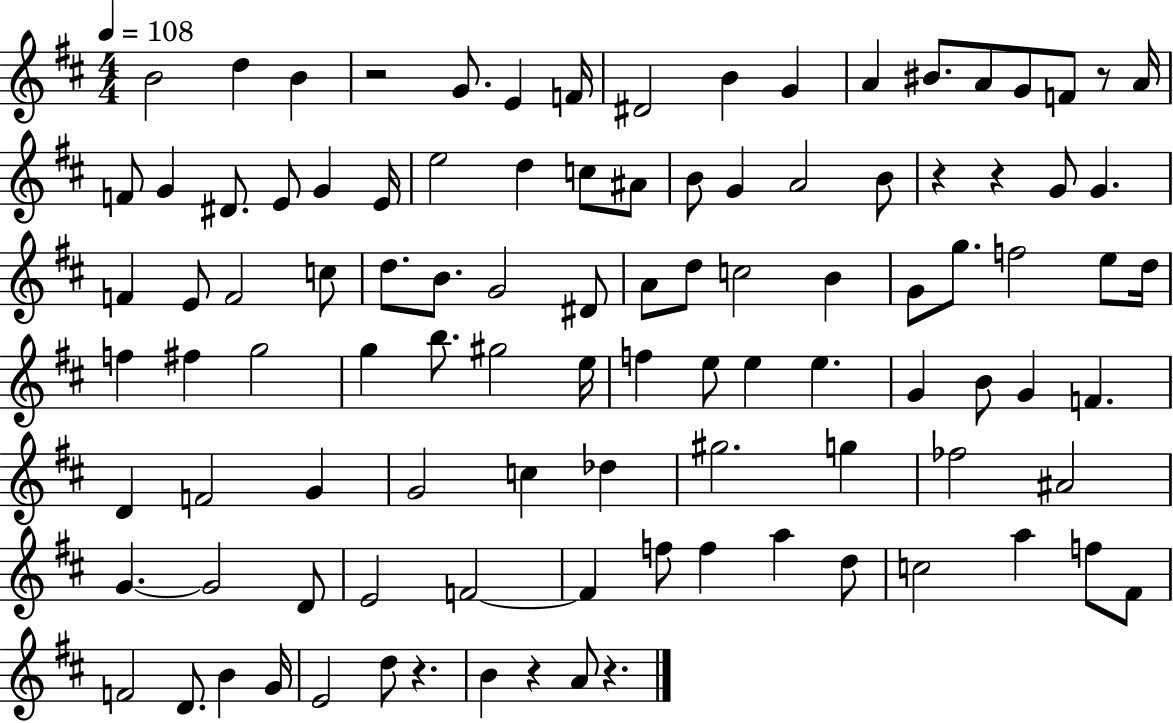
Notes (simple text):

B4/h D5/q B4/q R/h G4/e. E4/q F4/s D#4/h B4/q G4/q A4/q B#4/e. A4/e G4/e F4/e R/e A4/s F4/e G4/q D#4/e. E4/e G4/q E4/s E5/h D5/q C5/e A#4/e B4/e G4/q A4/h B4/e R/q R/q G4/e G4/q. F4/q E4/e F4/h C5/e D5/e. B4/e. G4/h D#4/e A4/e D5/e C5/h B4/q G4/e G5/e. F5/h E5/e D5/s F5/q F#5/q G5/h G5/q B5/e. G#5/h E5/s F5/q E5/e E5/q E5/q. G4/q B4/e G4/q F4/q. D4/q F4/h G4/q G4/h C5/q Db5/q G#5/h. G5/q Fb5/h A#4/h G4/q. G4/h D4/e E4/h F4/h F4/q F5/e F5/q A5/q D5/e C5/h A5/q F5/e F#4/e F4/h D4/e. B4/q G4/s E4/h D5/e R/q. B4/q R/q A4/e R/q.